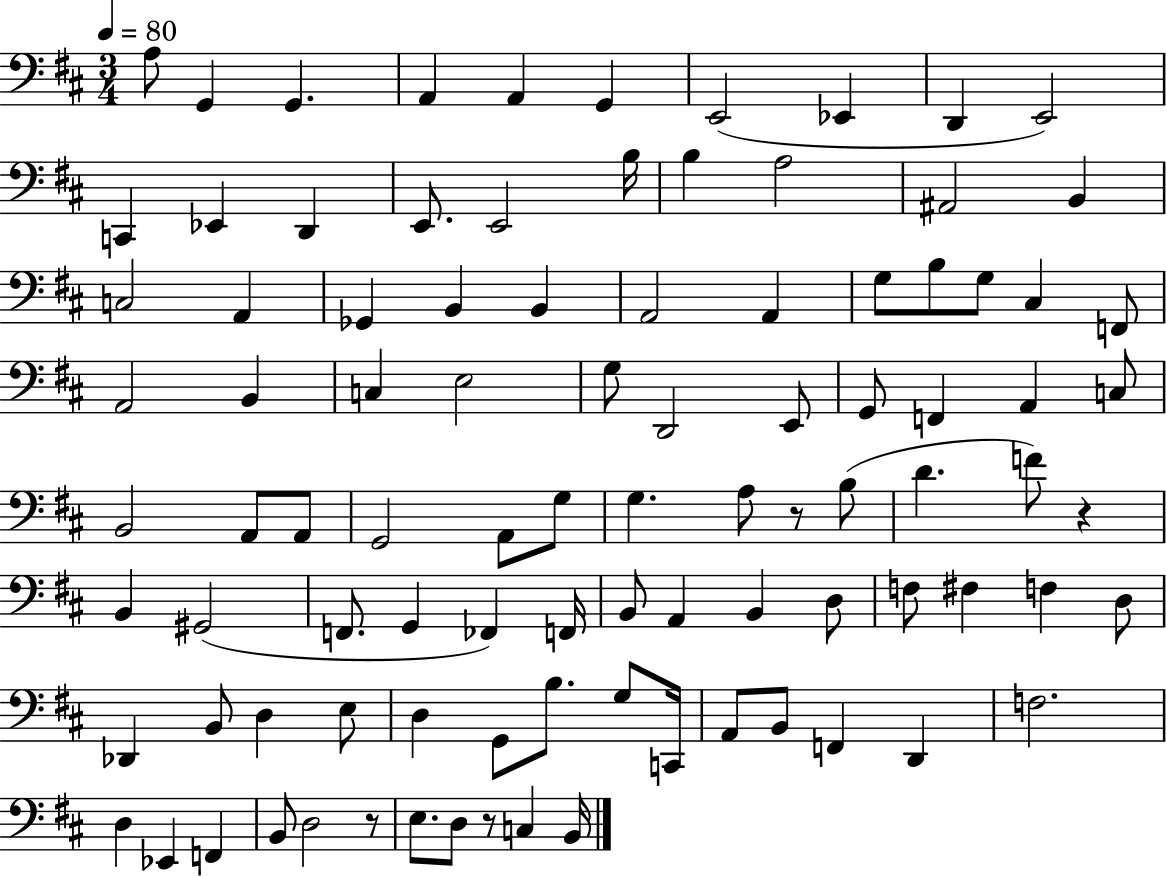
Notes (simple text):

A3/e G2/q G2/q. A2/q A2/q G2/q E2/h Eb2/q D2/q E2/h C2/q Eb2/q D2/q E2/e. E2/h B3/s B3/q A3/h A#2/h B2/q C3/h A2/q Gb2/q B2/q B2/q A2/h A2/q G3/e B3/e G3/e C#3/q F2/e A2/h B2/q C3/q E3/h G3/e D2/h E2/e G2/e F2/q A2/q C3/e B2/h A2/e A2/e G2/h A2/e G3/e G3/q. A3/e R/e B3/e D4/q. F4/e R/q B2/q G#2/h F2/e. G2/q Fb2/q F2/s B2/e A2/q B2/q D3/e F3/e F#3/q F3/q D3/e Db2/q B2/e D3/q E3/e D3/q G2/e B3/e. G3/e C2/s A2/e B2/e F2/q D2/q F3/h. D3/q Eb2/q F2/q B2/e D3/h R/e E3/e. D3/e R/e C3/q B2/s